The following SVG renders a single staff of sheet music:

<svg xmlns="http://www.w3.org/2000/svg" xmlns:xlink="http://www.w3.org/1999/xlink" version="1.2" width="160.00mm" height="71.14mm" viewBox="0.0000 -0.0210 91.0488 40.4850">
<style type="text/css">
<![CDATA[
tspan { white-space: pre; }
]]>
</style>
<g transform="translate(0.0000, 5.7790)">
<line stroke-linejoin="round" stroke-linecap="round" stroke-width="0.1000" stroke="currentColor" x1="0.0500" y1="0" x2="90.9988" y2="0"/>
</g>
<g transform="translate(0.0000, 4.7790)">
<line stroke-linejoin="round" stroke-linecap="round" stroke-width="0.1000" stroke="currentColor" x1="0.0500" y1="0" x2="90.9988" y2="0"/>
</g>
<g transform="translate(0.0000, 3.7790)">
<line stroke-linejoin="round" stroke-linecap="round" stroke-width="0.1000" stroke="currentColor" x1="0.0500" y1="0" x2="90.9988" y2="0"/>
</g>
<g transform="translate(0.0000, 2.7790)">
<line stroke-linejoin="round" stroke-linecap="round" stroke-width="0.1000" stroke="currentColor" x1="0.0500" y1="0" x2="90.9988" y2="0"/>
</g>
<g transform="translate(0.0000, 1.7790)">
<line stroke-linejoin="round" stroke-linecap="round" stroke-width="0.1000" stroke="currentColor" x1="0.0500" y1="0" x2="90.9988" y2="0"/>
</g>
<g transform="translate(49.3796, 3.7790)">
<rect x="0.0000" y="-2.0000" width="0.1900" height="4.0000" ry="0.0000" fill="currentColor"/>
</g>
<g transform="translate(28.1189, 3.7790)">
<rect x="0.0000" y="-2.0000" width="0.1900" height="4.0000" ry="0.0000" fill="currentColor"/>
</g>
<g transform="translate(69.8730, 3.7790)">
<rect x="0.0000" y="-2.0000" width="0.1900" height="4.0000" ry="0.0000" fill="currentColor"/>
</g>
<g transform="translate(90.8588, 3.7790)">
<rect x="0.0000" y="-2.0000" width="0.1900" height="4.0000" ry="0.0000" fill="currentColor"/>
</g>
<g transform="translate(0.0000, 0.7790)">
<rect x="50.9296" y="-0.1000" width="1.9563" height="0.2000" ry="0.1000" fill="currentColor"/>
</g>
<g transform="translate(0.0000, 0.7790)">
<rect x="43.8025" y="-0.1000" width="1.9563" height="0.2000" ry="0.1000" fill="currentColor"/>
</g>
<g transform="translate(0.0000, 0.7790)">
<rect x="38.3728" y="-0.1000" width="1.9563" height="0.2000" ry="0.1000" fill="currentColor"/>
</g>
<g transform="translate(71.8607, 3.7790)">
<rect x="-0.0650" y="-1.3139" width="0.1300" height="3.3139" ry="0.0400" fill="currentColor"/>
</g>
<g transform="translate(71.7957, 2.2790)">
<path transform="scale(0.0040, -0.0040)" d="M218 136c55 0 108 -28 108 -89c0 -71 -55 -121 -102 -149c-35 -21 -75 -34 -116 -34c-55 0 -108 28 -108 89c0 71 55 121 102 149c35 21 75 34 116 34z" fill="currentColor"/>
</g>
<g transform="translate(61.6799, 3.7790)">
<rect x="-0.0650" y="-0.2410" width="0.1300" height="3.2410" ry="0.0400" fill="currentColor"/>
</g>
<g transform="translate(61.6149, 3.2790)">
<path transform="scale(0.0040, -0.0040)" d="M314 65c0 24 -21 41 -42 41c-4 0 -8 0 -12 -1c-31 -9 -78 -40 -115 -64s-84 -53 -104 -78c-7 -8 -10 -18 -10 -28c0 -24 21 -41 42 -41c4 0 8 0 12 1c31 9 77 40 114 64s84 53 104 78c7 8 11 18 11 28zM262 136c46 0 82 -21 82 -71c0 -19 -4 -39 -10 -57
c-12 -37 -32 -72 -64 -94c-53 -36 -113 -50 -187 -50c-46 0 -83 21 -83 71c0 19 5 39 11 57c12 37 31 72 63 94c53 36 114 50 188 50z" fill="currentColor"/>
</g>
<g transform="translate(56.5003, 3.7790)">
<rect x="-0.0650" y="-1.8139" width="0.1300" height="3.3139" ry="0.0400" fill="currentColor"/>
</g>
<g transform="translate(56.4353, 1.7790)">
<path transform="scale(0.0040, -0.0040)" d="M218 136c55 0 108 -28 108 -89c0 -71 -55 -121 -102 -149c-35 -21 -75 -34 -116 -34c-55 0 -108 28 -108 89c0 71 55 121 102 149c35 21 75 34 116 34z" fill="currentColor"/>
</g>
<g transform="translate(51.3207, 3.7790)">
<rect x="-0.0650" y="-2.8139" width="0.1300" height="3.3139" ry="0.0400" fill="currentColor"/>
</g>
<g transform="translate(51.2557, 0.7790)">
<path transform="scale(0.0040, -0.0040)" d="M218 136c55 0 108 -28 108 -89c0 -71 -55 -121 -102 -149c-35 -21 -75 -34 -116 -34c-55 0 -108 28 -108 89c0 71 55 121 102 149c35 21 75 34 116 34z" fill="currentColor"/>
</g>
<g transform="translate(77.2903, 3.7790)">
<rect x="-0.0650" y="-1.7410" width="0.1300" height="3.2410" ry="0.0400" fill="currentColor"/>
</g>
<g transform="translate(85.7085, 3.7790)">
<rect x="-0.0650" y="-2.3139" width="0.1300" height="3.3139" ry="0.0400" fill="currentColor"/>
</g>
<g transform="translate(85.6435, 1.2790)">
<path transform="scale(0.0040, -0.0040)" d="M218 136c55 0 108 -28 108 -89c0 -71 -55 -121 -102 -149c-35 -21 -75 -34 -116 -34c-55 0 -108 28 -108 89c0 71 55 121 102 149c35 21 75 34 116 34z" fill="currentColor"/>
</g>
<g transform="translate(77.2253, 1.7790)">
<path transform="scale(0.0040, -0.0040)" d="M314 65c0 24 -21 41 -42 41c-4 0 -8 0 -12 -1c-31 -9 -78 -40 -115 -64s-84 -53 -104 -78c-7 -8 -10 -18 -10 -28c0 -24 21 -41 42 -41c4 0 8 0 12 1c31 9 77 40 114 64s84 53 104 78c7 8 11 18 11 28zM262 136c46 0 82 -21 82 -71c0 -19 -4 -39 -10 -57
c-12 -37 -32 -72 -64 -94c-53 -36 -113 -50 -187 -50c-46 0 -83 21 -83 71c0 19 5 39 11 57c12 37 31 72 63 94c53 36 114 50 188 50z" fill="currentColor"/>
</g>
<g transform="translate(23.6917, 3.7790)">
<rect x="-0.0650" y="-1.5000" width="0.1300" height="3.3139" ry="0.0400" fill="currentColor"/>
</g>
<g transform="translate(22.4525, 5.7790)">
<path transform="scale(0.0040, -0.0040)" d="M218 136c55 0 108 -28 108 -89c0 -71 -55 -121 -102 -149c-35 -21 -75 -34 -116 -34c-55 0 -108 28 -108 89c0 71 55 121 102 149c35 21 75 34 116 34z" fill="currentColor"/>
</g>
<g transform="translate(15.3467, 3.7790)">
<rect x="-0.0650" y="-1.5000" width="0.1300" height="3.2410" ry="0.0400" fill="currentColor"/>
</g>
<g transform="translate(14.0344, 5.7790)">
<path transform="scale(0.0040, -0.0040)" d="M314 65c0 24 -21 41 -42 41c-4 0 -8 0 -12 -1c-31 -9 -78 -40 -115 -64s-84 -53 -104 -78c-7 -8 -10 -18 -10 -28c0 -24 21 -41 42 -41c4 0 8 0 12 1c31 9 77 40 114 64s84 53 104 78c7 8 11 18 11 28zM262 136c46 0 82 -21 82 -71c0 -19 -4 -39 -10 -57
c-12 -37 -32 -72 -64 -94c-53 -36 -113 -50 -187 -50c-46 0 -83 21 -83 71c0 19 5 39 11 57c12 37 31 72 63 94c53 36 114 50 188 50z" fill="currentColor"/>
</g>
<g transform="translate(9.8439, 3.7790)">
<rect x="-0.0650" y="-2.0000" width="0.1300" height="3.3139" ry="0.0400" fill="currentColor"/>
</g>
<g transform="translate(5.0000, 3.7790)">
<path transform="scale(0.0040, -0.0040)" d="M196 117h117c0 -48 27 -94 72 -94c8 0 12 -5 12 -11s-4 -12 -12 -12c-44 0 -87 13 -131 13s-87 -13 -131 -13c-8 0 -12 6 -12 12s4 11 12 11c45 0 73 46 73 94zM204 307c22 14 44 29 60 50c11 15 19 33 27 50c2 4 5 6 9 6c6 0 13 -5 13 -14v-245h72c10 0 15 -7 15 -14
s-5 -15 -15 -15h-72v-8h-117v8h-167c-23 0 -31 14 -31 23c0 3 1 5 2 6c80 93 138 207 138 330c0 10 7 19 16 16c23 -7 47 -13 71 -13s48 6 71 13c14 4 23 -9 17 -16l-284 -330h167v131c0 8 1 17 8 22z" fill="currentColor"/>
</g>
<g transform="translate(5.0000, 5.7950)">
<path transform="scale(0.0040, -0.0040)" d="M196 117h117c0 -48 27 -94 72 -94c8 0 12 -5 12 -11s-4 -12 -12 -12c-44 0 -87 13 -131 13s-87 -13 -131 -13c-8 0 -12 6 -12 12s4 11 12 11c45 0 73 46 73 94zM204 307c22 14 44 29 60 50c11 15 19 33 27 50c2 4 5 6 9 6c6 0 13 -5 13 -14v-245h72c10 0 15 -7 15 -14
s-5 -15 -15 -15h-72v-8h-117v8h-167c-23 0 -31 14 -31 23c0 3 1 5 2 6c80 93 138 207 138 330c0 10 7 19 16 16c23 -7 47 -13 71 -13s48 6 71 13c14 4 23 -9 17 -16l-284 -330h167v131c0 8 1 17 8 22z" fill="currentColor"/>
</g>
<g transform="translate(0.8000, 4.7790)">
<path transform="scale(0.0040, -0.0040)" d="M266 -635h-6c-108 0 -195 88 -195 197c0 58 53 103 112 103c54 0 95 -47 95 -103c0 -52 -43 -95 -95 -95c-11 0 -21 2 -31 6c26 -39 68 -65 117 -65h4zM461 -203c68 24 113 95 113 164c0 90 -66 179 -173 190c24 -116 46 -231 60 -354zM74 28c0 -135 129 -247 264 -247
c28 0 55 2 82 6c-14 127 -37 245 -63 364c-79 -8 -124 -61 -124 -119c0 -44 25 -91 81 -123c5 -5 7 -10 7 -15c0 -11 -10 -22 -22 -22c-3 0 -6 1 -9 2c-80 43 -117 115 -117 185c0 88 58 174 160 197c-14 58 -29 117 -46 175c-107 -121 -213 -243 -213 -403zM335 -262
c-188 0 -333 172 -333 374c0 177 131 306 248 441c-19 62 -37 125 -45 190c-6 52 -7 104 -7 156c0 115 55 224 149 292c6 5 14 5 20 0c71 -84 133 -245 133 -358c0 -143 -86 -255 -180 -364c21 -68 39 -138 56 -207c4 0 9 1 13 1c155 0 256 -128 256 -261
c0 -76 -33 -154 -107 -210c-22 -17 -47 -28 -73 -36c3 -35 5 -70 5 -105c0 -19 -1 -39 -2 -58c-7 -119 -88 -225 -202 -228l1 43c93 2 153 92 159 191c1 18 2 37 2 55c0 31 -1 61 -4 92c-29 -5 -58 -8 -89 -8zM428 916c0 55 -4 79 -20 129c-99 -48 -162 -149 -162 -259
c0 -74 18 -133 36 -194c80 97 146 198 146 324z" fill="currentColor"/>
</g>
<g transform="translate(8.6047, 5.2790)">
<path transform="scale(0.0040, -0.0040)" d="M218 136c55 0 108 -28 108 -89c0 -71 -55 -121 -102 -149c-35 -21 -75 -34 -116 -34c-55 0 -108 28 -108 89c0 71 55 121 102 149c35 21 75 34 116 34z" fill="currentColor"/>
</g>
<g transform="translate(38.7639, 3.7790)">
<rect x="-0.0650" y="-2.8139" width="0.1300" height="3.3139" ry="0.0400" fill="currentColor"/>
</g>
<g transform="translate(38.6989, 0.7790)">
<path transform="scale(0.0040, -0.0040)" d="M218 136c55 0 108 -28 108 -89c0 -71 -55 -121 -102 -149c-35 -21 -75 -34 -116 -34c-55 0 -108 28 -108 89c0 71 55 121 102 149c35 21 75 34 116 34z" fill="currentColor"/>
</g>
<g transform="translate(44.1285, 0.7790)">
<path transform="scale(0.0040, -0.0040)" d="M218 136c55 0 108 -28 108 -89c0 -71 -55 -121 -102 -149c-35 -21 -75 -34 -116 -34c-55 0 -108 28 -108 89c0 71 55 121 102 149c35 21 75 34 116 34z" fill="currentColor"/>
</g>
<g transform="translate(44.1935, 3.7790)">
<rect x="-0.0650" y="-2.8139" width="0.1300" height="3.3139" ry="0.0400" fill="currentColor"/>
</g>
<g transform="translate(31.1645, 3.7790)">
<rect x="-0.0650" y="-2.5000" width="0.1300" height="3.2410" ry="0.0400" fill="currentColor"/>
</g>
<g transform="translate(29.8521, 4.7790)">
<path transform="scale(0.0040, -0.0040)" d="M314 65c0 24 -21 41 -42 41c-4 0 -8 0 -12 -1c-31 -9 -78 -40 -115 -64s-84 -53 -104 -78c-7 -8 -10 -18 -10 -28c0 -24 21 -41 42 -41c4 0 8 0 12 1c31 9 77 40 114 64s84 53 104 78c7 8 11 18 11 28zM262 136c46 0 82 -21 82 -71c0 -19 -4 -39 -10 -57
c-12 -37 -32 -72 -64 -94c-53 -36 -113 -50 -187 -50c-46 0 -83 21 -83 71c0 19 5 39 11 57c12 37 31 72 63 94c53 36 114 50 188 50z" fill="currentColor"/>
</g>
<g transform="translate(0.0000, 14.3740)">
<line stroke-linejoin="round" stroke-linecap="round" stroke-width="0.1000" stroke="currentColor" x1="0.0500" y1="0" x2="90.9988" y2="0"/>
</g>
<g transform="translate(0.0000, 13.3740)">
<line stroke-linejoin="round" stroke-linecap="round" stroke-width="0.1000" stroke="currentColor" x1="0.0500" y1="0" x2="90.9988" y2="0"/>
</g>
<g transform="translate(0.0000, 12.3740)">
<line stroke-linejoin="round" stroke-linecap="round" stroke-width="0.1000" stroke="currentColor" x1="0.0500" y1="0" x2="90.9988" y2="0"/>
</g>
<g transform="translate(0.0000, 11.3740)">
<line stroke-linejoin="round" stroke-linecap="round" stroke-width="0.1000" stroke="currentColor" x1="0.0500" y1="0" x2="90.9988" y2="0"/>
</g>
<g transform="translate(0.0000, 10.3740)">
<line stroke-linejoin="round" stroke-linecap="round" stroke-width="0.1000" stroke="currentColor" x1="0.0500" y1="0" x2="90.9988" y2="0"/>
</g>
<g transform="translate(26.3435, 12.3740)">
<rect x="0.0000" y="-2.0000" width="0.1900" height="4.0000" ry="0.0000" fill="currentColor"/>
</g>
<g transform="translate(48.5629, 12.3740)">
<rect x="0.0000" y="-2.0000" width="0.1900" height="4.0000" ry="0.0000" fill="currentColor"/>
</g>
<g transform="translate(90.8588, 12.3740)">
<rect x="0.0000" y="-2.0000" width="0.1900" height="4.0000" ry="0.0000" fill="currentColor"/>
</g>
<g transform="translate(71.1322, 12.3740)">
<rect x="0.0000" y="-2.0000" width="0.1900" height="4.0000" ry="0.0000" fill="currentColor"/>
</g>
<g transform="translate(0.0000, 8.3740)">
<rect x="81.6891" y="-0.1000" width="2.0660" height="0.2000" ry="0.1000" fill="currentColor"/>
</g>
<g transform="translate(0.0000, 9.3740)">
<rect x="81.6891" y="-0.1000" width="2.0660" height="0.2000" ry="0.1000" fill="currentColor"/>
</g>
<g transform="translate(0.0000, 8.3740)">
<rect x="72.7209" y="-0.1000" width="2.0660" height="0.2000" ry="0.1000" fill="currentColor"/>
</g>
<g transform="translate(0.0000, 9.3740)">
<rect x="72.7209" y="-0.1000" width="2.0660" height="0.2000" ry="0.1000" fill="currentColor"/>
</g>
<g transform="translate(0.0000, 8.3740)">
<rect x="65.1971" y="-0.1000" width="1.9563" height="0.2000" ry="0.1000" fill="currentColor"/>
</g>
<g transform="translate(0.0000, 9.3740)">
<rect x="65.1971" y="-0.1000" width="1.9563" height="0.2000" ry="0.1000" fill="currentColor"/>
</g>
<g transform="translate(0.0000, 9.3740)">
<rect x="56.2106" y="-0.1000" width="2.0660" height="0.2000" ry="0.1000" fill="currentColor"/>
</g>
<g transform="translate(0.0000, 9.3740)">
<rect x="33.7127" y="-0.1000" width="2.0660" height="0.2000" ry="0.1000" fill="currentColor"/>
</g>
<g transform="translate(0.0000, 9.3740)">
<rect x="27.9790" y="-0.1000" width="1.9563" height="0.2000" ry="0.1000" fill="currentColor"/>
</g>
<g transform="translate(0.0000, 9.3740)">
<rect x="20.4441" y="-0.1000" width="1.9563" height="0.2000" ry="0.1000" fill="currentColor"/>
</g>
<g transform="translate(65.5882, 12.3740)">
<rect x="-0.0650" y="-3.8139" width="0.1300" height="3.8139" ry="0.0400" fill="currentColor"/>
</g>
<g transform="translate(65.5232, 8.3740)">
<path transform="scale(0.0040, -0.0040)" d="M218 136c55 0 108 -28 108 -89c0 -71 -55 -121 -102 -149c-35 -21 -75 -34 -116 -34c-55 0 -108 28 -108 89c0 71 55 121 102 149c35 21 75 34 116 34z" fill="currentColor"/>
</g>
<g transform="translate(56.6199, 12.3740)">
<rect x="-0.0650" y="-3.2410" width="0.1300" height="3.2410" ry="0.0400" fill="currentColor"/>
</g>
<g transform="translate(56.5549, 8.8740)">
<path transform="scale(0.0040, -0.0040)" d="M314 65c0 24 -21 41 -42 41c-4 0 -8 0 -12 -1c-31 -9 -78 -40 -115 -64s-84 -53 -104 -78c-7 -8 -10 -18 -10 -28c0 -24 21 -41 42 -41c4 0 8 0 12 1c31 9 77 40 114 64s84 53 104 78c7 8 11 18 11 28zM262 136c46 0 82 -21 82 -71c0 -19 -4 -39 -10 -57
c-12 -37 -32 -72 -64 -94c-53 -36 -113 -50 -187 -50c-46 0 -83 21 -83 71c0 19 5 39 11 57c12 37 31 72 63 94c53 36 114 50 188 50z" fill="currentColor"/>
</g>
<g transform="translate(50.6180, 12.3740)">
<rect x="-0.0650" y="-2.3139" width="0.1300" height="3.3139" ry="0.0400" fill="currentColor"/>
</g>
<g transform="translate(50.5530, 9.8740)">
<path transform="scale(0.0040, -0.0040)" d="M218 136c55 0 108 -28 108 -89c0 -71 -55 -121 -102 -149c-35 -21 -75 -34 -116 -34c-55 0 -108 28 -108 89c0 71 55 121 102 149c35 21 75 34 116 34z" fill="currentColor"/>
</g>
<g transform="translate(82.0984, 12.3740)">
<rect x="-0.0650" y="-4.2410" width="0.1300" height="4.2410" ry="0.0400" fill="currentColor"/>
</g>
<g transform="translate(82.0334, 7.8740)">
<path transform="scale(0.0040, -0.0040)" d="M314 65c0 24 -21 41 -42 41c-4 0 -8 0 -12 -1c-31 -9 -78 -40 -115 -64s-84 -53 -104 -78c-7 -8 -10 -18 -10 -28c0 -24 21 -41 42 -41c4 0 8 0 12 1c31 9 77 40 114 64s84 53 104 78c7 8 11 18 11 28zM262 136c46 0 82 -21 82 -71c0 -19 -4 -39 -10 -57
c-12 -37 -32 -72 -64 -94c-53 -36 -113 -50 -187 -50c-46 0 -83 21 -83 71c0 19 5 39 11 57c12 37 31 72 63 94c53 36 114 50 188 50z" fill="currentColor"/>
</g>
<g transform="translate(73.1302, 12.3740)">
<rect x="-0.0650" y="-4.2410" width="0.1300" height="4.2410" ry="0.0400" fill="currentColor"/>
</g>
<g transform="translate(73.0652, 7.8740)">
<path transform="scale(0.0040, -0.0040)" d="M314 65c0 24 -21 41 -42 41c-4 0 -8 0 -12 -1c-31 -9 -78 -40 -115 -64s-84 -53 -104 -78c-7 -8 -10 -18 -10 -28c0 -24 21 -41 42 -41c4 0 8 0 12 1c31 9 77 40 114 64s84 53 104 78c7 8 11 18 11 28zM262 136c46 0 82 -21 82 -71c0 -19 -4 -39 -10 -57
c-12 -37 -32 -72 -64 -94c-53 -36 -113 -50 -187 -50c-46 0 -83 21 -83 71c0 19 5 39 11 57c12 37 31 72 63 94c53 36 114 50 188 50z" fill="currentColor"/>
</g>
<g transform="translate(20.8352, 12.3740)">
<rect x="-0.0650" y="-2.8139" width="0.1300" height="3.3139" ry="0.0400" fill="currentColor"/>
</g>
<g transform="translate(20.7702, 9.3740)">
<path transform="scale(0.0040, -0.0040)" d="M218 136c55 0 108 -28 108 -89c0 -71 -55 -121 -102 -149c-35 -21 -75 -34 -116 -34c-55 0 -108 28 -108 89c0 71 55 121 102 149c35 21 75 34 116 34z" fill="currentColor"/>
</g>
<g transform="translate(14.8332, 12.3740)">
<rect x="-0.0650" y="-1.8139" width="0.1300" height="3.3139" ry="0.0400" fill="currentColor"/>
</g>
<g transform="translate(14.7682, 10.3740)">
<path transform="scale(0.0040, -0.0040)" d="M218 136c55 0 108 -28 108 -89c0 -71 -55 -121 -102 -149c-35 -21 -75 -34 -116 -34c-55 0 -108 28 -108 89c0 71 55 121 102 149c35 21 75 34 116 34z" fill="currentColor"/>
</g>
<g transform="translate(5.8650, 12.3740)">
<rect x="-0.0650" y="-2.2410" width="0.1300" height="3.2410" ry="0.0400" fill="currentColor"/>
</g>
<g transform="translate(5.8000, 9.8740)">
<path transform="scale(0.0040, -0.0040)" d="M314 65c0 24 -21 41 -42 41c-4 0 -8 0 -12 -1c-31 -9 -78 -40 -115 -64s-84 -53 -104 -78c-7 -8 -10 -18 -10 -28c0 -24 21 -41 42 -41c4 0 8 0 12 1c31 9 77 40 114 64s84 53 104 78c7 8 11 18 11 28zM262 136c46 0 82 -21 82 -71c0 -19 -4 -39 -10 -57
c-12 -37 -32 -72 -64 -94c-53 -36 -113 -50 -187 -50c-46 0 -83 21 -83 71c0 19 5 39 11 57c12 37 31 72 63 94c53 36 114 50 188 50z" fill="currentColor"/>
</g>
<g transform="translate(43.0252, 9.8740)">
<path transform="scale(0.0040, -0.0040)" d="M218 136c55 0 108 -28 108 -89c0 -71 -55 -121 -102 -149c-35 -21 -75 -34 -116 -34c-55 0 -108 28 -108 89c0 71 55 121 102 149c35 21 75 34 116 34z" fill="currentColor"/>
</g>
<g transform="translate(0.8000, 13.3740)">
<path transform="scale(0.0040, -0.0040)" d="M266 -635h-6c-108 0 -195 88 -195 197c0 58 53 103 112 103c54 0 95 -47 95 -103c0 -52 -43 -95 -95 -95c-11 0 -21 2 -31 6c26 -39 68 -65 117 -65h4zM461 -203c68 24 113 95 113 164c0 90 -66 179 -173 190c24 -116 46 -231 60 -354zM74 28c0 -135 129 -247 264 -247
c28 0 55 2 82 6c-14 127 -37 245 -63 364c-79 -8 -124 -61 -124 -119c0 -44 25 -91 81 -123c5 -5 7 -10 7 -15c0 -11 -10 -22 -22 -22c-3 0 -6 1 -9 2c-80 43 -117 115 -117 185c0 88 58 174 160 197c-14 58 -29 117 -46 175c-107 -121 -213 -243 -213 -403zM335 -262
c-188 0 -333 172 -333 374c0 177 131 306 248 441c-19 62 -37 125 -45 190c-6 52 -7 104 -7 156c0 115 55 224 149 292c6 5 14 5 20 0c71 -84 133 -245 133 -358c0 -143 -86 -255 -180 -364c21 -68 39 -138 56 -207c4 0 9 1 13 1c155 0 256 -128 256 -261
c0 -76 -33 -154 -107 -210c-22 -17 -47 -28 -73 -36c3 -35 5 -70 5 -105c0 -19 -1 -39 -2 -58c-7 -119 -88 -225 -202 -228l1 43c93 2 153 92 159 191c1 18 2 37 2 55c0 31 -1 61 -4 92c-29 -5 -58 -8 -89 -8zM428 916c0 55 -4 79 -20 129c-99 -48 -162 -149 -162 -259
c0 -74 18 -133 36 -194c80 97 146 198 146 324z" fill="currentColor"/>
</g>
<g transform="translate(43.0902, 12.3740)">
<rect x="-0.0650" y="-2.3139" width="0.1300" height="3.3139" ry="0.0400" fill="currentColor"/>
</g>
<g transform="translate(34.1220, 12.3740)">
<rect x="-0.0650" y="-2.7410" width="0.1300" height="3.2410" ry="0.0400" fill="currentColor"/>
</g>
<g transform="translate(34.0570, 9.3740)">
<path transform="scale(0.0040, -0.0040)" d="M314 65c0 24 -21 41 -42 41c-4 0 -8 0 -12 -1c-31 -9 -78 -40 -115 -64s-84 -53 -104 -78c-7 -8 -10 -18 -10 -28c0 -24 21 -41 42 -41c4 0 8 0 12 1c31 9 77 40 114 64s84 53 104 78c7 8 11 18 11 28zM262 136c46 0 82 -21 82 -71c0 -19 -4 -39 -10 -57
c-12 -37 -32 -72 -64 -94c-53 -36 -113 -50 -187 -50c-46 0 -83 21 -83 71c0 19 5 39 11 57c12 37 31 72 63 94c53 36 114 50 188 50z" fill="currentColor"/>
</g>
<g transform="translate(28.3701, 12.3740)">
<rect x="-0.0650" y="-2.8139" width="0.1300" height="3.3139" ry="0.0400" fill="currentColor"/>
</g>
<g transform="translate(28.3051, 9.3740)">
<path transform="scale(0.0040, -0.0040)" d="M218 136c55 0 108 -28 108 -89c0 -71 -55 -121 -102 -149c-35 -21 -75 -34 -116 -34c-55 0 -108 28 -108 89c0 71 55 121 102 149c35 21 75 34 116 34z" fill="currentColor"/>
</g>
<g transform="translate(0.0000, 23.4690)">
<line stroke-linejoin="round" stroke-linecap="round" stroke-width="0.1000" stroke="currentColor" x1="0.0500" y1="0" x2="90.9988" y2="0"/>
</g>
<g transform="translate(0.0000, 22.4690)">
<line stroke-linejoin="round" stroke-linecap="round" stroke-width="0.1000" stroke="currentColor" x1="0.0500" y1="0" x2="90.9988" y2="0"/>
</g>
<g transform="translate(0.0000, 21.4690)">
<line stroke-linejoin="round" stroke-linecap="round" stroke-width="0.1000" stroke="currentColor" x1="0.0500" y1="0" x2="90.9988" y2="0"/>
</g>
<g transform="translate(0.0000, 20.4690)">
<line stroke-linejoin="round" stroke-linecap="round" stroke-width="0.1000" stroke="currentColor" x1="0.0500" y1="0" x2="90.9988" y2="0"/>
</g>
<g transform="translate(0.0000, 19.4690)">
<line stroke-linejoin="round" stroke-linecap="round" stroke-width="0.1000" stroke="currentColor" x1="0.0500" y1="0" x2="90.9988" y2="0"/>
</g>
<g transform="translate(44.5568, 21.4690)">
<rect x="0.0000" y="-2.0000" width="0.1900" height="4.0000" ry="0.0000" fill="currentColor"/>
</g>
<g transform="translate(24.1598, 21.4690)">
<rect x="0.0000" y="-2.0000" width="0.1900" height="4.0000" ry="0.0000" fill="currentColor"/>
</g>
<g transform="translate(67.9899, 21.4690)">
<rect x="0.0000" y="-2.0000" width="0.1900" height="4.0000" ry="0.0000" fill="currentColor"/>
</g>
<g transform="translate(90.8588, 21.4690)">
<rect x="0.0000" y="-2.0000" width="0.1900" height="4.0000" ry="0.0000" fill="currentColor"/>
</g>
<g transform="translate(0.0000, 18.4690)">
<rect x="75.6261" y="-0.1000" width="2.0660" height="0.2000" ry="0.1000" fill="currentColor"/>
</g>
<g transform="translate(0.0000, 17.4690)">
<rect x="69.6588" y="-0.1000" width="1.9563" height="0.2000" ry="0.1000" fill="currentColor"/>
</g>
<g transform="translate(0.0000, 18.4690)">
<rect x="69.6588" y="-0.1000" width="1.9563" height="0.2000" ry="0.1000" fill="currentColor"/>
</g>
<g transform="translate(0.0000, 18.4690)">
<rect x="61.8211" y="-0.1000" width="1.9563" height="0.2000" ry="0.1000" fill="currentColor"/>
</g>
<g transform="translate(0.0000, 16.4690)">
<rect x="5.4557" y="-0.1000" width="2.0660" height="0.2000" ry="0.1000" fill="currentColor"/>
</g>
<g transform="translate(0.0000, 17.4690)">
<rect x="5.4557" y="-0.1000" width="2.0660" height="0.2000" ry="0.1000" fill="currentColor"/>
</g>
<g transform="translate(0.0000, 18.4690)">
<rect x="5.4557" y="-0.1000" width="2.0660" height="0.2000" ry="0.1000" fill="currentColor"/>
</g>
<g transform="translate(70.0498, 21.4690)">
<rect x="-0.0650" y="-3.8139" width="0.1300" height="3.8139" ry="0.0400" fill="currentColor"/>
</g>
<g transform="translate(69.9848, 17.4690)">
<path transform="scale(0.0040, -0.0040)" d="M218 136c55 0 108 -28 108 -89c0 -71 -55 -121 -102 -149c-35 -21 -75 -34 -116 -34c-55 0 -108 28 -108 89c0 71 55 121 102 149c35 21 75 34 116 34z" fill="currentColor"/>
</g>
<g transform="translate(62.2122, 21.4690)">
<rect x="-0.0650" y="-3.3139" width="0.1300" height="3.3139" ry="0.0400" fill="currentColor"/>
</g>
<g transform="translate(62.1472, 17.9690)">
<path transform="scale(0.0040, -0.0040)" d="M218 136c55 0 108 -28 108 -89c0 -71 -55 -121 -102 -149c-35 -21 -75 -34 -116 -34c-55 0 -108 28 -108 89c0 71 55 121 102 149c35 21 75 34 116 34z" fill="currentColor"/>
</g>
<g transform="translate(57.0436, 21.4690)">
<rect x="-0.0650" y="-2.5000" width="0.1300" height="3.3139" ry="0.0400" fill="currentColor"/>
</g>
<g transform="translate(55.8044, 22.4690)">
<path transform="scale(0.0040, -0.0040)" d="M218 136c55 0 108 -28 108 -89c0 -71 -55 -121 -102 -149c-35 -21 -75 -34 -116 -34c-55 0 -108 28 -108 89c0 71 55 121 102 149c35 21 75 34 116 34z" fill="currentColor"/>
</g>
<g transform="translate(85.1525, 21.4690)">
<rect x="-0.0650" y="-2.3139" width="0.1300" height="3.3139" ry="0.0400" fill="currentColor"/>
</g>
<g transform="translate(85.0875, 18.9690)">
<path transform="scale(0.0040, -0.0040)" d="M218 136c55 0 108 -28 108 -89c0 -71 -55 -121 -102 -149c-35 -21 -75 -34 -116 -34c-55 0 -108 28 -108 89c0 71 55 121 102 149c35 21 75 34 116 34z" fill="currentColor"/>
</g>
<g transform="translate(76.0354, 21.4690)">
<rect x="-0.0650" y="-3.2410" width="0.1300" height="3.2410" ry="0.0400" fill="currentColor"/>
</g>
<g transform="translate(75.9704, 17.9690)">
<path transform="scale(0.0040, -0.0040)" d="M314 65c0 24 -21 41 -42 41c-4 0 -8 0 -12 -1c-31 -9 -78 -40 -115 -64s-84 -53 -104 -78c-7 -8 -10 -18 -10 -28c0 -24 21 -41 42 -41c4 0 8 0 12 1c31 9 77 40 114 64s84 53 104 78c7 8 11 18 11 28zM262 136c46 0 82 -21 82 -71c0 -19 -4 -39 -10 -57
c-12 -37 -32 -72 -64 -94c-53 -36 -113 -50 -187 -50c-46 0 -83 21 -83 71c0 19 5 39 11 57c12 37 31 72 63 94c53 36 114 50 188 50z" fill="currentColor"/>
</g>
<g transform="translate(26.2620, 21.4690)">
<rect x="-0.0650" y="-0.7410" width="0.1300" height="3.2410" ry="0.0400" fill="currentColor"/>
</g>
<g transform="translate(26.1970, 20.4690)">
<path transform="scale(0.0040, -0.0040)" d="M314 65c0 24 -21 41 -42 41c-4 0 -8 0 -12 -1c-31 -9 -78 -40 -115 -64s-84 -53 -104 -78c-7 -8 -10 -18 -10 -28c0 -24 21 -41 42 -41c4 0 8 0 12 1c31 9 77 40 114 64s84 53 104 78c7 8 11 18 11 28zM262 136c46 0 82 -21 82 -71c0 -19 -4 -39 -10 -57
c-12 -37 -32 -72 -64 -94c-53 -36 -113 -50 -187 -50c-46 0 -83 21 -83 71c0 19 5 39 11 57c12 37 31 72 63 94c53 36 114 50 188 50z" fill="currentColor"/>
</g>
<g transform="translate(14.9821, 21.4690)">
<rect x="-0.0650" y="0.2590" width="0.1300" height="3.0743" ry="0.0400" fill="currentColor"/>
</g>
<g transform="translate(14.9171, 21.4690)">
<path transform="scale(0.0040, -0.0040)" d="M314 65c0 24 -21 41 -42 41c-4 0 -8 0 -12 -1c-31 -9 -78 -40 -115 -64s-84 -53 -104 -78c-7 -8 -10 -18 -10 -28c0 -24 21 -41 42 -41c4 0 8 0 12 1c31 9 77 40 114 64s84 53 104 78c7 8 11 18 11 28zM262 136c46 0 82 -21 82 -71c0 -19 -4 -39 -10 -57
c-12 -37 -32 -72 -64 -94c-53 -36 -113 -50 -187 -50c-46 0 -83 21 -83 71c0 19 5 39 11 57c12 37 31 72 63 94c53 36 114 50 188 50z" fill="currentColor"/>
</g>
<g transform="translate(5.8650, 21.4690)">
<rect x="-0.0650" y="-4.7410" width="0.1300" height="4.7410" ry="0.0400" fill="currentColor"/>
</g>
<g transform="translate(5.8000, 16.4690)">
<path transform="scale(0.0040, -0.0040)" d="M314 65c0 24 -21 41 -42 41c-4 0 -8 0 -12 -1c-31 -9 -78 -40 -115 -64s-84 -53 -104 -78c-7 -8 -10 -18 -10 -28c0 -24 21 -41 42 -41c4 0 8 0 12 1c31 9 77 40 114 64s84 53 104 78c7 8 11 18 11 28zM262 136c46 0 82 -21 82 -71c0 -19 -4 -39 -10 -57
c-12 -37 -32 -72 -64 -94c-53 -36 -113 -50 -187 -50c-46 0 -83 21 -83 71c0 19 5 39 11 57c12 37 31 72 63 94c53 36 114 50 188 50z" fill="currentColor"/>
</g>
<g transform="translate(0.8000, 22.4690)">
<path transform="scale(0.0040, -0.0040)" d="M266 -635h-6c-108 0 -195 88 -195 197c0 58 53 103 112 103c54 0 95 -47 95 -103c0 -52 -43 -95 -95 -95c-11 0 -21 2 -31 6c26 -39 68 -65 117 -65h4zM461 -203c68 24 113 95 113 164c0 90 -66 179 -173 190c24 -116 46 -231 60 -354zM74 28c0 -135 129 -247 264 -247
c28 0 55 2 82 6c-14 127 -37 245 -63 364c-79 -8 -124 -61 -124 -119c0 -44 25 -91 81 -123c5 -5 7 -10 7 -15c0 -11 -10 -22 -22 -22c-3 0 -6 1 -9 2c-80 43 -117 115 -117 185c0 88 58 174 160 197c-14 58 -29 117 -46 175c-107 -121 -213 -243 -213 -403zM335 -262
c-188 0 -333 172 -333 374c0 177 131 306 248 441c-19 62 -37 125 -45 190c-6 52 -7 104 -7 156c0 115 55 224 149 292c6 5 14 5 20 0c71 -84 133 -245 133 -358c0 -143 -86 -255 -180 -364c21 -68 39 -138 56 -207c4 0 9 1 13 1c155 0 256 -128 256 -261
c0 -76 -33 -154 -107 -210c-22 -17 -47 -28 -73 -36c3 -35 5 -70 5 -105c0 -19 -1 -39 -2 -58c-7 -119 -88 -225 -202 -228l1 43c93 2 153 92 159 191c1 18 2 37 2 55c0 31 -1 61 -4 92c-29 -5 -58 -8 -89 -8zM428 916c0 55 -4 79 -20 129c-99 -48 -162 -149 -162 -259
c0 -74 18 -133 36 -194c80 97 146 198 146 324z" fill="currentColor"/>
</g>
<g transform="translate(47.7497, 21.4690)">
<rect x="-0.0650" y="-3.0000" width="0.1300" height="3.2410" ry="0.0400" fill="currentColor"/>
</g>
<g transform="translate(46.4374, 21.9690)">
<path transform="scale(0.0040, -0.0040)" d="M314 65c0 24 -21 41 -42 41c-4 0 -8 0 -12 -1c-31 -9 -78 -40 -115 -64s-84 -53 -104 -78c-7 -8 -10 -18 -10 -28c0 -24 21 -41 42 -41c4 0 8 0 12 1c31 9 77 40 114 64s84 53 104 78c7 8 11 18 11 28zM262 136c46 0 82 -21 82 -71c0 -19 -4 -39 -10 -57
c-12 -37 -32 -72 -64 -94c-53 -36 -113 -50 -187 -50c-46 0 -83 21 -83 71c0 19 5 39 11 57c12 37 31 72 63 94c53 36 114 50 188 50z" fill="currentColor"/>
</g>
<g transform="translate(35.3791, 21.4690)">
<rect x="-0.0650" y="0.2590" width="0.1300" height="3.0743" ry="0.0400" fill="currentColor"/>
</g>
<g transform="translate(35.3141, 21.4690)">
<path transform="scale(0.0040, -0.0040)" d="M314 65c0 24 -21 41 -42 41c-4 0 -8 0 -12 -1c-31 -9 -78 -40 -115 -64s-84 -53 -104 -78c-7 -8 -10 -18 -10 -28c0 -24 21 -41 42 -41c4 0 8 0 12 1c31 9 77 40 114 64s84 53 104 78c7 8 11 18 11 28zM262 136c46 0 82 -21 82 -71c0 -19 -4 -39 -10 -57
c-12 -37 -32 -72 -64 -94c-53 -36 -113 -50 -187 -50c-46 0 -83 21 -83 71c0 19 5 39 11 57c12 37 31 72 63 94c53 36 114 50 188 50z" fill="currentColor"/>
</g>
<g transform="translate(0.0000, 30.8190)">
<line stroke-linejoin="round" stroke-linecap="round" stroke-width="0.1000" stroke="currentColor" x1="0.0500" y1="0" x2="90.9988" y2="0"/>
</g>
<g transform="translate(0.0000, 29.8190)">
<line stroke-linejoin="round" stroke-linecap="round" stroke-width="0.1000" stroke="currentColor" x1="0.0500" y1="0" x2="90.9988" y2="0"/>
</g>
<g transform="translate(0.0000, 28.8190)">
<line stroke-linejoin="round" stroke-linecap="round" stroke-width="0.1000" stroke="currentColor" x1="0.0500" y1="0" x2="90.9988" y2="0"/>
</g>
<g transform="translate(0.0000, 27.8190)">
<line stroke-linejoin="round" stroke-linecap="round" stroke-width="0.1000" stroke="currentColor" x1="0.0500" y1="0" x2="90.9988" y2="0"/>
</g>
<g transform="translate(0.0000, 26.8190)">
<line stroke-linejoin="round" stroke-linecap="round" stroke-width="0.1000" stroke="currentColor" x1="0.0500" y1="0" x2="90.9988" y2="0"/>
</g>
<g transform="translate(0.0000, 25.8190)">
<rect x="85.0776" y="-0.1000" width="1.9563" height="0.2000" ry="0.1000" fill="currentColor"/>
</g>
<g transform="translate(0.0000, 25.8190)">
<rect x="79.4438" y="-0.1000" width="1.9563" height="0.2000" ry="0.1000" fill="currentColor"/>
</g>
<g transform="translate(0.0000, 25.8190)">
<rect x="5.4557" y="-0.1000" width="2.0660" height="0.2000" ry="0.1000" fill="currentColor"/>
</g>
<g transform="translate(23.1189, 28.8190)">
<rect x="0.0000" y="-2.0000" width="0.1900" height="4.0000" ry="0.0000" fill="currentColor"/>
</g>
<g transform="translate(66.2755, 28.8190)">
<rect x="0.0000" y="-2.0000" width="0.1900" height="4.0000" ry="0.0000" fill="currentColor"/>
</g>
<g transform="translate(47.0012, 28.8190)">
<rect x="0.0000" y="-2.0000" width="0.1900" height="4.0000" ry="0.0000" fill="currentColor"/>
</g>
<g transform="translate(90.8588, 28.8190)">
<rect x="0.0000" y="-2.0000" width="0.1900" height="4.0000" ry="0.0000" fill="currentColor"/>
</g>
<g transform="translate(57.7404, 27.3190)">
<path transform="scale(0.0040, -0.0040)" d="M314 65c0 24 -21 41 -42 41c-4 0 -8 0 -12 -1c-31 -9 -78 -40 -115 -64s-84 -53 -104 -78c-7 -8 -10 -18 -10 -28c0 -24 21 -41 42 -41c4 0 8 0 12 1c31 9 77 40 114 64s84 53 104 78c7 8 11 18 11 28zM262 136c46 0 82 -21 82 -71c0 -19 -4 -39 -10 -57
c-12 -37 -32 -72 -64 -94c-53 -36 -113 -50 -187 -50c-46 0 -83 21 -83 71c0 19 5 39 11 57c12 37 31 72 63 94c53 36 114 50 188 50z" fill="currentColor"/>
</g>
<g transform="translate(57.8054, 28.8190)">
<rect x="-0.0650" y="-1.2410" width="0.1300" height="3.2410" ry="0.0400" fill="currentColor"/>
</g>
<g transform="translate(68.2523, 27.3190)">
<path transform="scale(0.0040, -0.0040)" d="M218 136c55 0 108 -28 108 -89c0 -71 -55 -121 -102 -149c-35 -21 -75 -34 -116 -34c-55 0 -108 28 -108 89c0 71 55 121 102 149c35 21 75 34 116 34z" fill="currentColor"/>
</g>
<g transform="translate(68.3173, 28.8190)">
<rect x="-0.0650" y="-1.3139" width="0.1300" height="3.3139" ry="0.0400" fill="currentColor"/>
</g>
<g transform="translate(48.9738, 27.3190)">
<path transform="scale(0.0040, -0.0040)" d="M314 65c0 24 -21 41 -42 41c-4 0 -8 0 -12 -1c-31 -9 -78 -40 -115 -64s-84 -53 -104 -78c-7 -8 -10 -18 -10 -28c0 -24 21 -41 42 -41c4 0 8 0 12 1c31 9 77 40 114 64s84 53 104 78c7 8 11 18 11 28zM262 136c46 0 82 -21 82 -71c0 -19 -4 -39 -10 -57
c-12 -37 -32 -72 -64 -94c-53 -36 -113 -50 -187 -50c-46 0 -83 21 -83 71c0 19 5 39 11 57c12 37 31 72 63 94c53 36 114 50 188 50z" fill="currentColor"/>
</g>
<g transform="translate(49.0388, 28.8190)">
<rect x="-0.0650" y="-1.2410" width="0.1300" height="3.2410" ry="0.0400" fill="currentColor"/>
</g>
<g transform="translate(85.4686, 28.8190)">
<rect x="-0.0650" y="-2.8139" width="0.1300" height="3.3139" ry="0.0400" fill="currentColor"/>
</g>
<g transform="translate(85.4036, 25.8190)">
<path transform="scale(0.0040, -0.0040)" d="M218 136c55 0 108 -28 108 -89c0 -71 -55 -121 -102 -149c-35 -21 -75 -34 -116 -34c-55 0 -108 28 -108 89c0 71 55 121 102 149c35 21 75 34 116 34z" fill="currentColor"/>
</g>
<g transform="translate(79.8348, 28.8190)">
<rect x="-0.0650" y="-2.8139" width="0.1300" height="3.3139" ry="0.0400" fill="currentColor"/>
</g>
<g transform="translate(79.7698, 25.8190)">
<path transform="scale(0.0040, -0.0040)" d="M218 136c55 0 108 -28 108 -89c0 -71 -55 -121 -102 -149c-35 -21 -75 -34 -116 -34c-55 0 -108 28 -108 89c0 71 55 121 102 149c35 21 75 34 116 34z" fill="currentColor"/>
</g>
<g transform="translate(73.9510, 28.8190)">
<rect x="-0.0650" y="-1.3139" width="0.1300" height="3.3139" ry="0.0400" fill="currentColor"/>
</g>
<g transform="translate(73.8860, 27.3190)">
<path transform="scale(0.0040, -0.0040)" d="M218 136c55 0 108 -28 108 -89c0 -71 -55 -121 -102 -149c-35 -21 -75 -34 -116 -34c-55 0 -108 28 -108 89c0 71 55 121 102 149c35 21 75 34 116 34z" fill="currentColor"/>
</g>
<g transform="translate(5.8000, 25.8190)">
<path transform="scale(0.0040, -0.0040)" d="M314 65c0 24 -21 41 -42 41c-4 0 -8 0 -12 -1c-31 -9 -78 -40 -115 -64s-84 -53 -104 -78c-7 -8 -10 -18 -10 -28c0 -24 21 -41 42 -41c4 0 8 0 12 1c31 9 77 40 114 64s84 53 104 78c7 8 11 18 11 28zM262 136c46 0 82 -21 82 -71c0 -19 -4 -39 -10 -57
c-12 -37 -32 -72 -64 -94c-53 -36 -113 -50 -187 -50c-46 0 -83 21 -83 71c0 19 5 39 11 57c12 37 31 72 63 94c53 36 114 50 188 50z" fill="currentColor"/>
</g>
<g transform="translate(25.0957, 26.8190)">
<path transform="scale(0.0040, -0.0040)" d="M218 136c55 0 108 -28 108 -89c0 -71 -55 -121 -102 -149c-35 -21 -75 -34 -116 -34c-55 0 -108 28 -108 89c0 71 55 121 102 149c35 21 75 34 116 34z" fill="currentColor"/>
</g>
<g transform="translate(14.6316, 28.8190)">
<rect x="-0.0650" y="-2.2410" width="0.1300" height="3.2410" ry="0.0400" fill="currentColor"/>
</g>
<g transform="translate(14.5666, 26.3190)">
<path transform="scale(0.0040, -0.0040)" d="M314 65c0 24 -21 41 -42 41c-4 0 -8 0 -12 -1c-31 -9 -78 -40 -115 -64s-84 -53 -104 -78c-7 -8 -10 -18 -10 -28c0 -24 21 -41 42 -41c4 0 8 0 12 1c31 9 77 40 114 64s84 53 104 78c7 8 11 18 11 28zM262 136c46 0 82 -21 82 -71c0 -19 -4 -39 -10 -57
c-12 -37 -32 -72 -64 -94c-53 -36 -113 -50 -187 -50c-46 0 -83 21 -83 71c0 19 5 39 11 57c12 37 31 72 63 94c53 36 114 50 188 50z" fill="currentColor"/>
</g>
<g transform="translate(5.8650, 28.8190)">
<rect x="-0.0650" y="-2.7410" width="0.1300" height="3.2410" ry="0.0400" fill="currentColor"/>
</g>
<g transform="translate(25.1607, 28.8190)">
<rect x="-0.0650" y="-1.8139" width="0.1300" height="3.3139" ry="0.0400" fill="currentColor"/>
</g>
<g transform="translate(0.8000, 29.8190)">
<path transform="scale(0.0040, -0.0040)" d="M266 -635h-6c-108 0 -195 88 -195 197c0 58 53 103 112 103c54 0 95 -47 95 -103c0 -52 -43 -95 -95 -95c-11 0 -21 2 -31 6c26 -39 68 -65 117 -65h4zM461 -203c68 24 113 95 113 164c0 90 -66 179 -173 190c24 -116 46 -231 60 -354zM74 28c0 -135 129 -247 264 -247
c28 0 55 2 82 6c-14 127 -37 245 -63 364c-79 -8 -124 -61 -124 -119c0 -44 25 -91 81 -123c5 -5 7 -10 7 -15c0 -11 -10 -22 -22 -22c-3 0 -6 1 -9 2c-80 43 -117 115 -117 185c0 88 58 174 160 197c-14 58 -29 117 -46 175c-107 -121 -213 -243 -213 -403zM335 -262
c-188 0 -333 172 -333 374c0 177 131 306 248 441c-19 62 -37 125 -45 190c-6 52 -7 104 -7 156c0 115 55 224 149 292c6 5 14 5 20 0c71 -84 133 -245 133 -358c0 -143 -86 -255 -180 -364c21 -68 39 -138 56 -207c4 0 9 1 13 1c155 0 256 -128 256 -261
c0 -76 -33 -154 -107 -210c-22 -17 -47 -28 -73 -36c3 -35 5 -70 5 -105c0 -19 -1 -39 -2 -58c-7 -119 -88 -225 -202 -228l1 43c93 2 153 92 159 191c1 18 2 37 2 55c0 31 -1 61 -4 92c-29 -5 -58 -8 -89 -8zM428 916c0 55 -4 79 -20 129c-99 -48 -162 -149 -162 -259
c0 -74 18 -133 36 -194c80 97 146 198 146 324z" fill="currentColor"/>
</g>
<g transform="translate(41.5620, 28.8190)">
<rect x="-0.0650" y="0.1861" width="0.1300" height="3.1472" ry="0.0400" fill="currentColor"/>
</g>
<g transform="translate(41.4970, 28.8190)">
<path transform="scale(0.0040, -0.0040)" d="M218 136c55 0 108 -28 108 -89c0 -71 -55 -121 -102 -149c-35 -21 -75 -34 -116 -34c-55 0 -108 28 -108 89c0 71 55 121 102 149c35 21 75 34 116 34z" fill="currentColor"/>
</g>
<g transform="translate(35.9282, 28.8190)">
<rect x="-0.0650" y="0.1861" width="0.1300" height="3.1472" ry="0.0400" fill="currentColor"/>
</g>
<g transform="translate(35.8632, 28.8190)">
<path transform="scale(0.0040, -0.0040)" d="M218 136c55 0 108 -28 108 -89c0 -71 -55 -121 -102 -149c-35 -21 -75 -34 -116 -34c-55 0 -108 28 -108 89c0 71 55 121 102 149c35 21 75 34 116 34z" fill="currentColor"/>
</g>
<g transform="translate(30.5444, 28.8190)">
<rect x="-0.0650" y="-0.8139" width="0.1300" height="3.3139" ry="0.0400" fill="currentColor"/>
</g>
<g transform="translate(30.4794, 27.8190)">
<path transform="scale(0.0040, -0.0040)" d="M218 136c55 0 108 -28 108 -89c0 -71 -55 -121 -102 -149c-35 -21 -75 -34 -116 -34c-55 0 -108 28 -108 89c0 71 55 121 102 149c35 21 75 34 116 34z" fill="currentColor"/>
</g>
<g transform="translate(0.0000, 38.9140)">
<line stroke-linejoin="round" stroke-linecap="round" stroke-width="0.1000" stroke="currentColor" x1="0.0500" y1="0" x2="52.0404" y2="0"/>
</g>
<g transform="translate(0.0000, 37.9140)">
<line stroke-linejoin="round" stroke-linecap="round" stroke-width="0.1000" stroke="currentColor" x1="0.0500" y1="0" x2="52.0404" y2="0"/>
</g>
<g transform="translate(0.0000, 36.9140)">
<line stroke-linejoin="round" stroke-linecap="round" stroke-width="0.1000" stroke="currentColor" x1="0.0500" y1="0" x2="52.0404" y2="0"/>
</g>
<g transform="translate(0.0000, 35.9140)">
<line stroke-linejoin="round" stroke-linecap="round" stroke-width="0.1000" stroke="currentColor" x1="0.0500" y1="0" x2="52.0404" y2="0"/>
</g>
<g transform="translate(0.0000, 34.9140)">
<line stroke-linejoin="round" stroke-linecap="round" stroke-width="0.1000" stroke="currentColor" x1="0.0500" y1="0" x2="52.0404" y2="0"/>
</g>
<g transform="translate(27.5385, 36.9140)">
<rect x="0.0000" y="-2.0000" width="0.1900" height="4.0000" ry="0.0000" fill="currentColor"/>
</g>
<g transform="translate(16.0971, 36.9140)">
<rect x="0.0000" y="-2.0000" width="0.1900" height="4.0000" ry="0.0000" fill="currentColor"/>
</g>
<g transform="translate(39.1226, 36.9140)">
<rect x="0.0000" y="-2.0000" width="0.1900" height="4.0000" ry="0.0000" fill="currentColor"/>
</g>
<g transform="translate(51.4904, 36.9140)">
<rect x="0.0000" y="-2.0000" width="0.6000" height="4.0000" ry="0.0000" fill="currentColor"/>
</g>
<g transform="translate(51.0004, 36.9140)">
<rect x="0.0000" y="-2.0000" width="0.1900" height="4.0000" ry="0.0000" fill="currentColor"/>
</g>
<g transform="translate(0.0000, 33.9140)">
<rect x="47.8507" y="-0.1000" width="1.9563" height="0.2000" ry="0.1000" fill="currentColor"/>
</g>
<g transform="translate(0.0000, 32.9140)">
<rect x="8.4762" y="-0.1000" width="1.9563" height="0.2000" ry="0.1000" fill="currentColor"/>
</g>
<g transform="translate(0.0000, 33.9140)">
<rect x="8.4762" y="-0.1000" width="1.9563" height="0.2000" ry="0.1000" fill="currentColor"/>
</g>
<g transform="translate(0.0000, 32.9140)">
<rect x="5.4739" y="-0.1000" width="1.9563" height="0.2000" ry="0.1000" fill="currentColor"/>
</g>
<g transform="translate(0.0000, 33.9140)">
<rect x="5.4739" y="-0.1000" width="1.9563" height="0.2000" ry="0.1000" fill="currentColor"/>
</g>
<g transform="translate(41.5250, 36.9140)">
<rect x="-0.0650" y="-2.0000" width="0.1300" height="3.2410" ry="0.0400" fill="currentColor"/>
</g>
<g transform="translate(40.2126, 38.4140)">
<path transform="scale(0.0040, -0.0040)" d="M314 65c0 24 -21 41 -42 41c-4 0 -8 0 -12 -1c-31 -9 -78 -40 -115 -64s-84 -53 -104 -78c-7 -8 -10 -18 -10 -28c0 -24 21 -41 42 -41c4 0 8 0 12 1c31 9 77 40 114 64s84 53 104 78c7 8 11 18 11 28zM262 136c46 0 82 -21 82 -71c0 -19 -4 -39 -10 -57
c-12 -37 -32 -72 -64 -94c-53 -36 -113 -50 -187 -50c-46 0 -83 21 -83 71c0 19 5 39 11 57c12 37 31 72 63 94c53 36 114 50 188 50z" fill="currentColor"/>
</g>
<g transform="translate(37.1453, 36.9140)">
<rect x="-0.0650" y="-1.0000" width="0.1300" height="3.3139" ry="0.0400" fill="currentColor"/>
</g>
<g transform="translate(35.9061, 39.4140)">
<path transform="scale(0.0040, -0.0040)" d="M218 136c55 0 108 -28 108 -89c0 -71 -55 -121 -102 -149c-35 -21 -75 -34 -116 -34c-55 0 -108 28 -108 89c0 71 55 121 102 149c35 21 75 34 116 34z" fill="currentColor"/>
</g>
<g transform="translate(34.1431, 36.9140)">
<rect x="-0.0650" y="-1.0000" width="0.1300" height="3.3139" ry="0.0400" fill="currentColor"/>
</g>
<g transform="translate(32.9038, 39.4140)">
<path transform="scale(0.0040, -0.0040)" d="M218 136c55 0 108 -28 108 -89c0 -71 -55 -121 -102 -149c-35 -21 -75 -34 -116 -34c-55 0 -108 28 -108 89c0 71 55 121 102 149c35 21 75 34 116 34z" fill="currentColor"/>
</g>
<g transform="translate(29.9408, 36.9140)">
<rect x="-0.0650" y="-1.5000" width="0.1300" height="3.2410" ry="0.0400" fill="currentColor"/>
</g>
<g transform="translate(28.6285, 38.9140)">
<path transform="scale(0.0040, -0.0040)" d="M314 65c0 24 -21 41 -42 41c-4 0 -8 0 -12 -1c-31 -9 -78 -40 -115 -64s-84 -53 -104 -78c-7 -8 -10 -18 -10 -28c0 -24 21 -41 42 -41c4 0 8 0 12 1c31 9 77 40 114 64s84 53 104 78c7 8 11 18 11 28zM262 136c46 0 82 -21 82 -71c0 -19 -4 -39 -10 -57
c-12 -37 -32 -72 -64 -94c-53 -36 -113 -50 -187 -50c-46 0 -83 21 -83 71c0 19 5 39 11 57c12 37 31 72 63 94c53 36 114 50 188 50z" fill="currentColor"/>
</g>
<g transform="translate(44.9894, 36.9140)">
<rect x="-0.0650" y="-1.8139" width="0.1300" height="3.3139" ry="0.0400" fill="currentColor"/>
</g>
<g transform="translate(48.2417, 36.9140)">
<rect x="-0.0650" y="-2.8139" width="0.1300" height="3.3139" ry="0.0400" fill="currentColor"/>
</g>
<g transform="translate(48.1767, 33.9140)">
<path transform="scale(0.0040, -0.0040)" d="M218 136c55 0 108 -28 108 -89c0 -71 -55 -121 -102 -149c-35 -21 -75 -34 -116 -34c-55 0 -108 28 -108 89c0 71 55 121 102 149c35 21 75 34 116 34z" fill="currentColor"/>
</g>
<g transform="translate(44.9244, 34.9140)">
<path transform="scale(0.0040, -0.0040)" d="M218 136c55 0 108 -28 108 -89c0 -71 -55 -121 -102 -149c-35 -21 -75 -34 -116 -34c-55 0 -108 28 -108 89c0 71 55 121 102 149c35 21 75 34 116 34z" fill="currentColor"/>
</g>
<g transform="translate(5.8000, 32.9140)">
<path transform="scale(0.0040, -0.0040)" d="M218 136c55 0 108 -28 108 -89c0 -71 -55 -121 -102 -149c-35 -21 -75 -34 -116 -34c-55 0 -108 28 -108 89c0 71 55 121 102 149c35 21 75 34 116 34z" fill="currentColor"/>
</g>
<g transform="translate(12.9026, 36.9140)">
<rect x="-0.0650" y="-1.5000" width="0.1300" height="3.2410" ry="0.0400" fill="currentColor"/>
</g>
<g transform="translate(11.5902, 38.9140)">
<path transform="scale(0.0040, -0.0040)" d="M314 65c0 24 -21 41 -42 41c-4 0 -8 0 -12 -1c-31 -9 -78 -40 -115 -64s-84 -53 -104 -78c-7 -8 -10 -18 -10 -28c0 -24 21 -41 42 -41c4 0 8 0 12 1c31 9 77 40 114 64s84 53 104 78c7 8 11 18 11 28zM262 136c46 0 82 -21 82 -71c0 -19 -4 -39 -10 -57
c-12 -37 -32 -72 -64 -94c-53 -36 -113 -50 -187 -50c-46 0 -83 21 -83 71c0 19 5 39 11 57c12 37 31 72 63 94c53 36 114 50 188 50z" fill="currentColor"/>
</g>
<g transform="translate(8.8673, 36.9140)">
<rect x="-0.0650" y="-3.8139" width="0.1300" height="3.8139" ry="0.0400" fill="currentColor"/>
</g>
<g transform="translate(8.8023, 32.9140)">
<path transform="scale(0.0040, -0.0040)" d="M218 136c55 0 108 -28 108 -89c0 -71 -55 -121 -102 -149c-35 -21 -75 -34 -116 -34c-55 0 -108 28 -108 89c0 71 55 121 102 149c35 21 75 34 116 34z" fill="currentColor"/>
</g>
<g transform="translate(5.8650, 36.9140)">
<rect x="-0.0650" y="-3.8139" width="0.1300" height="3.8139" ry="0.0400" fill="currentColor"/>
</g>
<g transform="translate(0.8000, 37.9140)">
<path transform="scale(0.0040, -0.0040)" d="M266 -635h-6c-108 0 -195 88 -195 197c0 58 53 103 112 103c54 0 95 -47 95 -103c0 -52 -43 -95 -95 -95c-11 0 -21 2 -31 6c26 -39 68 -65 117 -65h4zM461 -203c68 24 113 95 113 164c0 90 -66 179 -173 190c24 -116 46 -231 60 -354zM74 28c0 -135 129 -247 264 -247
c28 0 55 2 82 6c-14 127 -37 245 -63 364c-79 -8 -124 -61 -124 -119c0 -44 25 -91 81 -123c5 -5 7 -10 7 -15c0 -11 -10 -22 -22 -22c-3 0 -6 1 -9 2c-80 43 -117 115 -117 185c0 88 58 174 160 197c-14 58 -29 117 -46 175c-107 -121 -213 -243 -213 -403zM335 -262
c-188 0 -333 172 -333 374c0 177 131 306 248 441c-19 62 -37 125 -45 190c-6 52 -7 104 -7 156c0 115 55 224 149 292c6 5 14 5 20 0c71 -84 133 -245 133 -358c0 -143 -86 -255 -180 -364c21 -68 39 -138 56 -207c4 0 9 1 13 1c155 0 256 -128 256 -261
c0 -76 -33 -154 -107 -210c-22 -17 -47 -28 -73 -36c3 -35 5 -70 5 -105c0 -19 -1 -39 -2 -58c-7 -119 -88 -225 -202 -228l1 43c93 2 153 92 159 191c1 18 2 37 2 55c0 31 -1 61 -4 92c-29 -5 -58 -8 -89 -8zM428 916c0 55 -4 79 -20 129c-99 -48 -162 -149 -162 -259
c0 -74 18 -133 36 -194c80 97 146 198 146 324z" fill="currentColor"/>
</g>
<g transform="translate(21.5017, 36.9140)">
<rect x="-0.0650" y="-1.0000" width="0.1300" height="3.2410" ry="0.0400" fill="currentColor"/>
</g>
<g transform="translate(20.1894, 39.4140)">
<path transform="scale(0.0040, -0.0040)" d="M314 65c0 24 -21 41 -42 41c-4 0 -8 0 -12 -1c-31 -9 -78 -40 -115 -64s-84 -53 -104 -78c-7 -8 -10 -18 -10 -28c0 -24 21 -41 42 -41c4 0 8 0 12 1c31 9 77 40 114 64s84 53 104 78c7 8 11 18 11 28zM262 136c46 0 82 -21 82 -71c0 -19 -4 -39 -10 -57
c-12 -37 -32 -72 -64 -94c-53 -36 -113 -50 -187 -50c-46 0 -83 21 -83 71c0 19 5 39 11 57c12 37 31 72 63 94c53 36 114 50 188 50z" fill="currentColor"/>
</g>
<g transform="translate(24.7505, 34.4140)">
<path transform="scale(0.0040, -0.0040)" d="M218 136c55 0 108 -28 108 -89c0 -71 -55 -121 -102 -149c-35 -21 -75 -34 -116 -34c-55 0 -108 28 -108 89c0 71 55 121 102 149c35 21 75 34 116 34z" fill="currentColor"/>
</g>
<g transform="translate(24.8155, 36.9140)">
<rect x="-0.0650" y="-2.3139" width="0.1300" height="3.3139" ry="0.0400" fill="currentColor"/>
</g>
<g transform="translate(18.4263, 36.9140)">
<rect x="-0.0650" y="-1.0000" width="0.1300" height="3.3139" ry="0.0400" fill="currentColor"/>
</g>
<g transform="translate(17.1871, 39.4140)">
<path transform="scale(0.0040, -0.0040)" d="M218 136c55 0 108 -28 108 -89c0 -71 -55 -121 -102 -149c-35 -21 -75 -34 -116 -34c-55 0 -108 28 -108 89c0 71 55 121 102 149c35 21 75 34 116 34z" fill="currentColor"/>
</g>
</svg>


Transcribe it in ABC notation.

X:1
T:
M:4/4
L:1/8
K:C
F2 E4 E2 | G4 a2 a2 | a2 f2 c4 | e2 f4 g2 |
g4 f2 a2 | a2 a4 g2 | g2 b4 c'2 | d'4 d'4 |
e'4 B4 | d4 B4 | A4 G2 b2 | c'2 b4 g2 |
a4 g4 | f2 d2 B2 B2 | e4 e4 | e2 e2 a2 a2 |
c'2 c'2 E4 | D2 D4 g2 | E4 D2 D2 | F4 f2 a2 |]